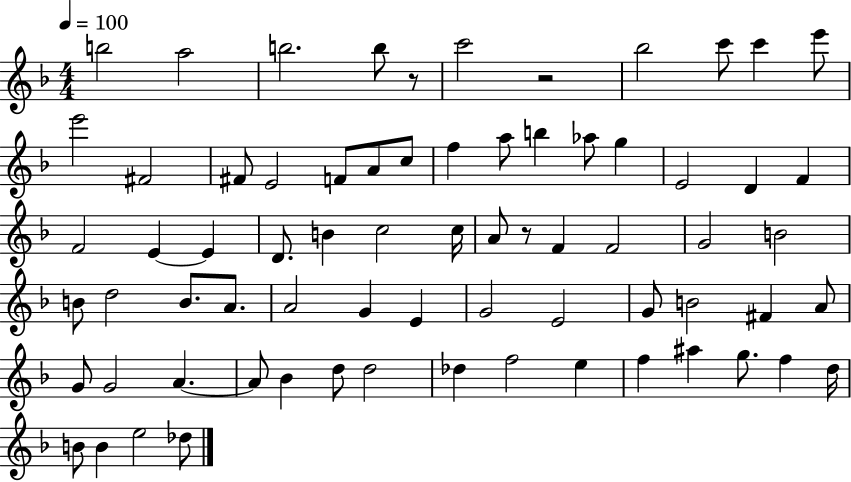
X:1
T:
M:4/4
L:1/8
Q:1/4=100
K:F
=b4 a4 | =b6 =b z | c'4 z4 | b4 c' c'2 e' |
e'4 ^F4 | ^F E4 =F A c | f2 a =b2 _a g2 | E4 D2 F2 |
F4 E2- E2 | D3/2 =B2 c4 c/2 | A z F2 F4 | G4 =B4 |
=B d4 =B3/2 A3/2 | A4 G2 E2 | G4 E4 | G =B4 ^F2 A |
G G4 A3- | A B2 d d4 | _d2 f4 e2 | f2 ^a2 g3/2 f2 d/2 |
=B =B2 e4 _d |]